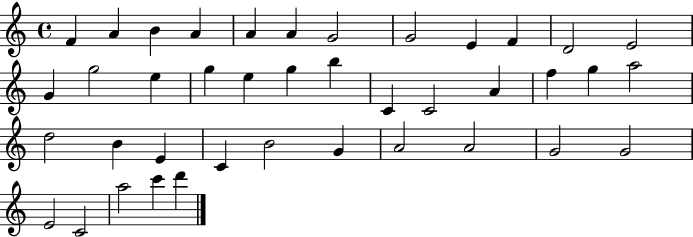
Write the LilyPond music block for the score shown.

{
  \clef treble
  \time 4/4
  \defaultTimeSignature
  \key c \major
  f'4 a'4 b'4 a'4 | a'4 a'4 g'2 | g'2 e'4 f'4 | d'2 e'2 | \break g'4 g''2 e''4 | g''4 e''4 g''4 b''4 | c'4 c'2 a'4 | f''4 g''4 a''2 | \break d''2 b'4 e'4 | c'4 b'2 g'4 | a'2 a'2 | g'2 g'2 | \break e'2 c'2 | a''2 c'''4 d'''4 | \bar "|."
}